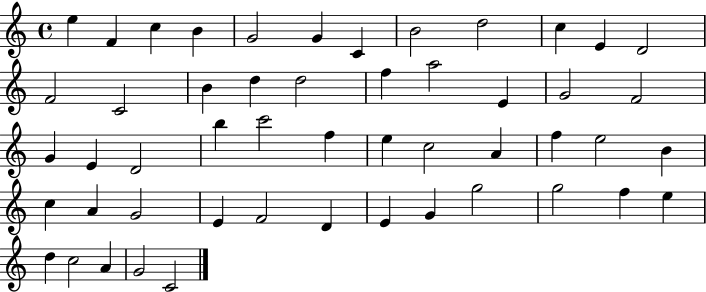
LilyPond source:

{
  \clef treble
  \time 4/4
  \defaultTimeSignature
  \key c \major
  e''4 f'4 c''4 b'4 | g'2 g'4 c'4 | b'2 d''2 | c''4 e'4 d'2 | \break f'2 c'2 | b'4 d''4 d''2 | f''4 a''2 e'4 | g'2 f'2 | \break g'4 e'4 d'2 | b''4 c'''2 f''4 | e''4 c''2 a'4 | f''4 e''2 b'4 | \break c''4 a'4 g'2 | e'4 f'2 d'4 | e'4 g'4 g''2 | g''2 f''4 e''4 | \break d''4 c''2 a'4 | g'2 c'2 | \bar "|."
}